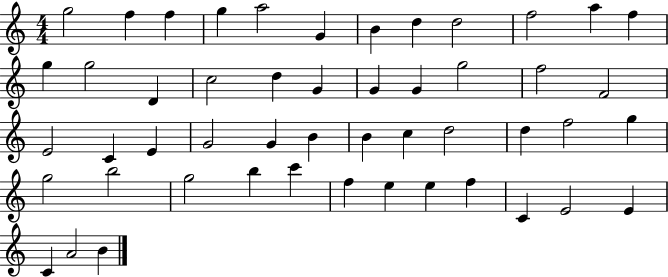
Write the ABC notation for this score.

X:1
T:
M:4/4
L:1/8
K:C
g4 f2 f2 | g2 a4 G2 | B2 d2 d4 | f4 a2 f2 |
g2 g4 D2 | c4 d2 G2 | G2 G2 g4 | f4 F4 |
E4 C2 E2 | G4 G2 B2 | B2 c2 d4 | d2 f4 g2 |
g4 b4 | g4 b2 c'2 | f2 e2 e2 f2 | C2 E4 E2 |
C2 A4 B2 |]